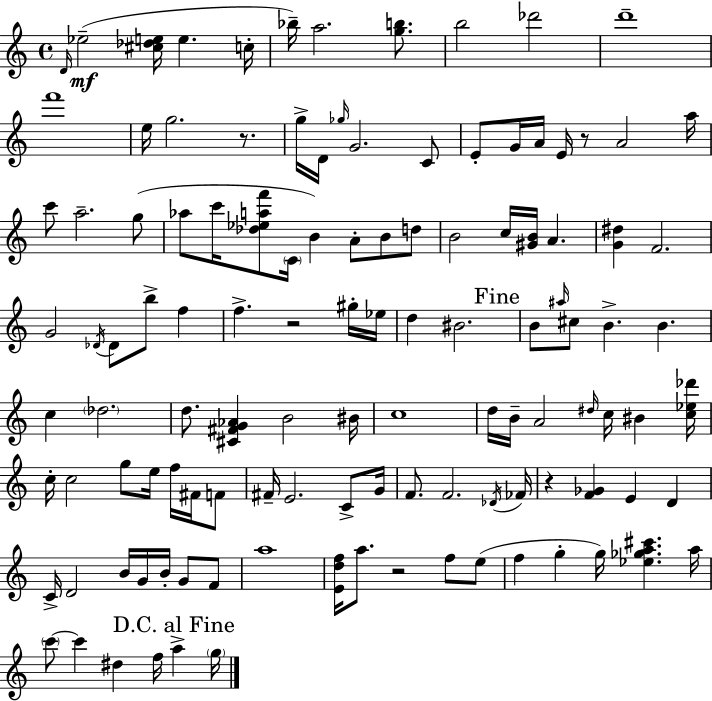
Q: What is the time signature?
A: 4/4